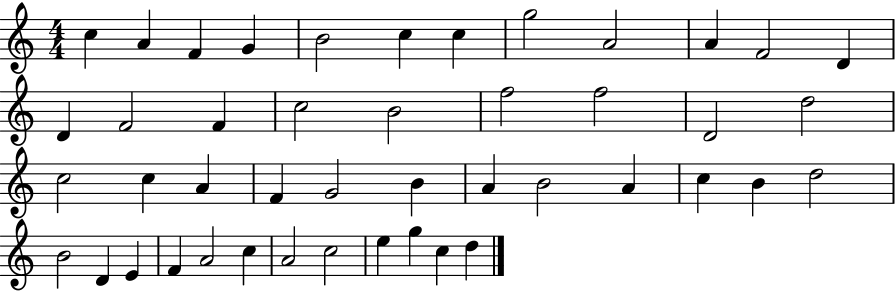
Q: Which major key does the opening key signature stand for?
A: C major